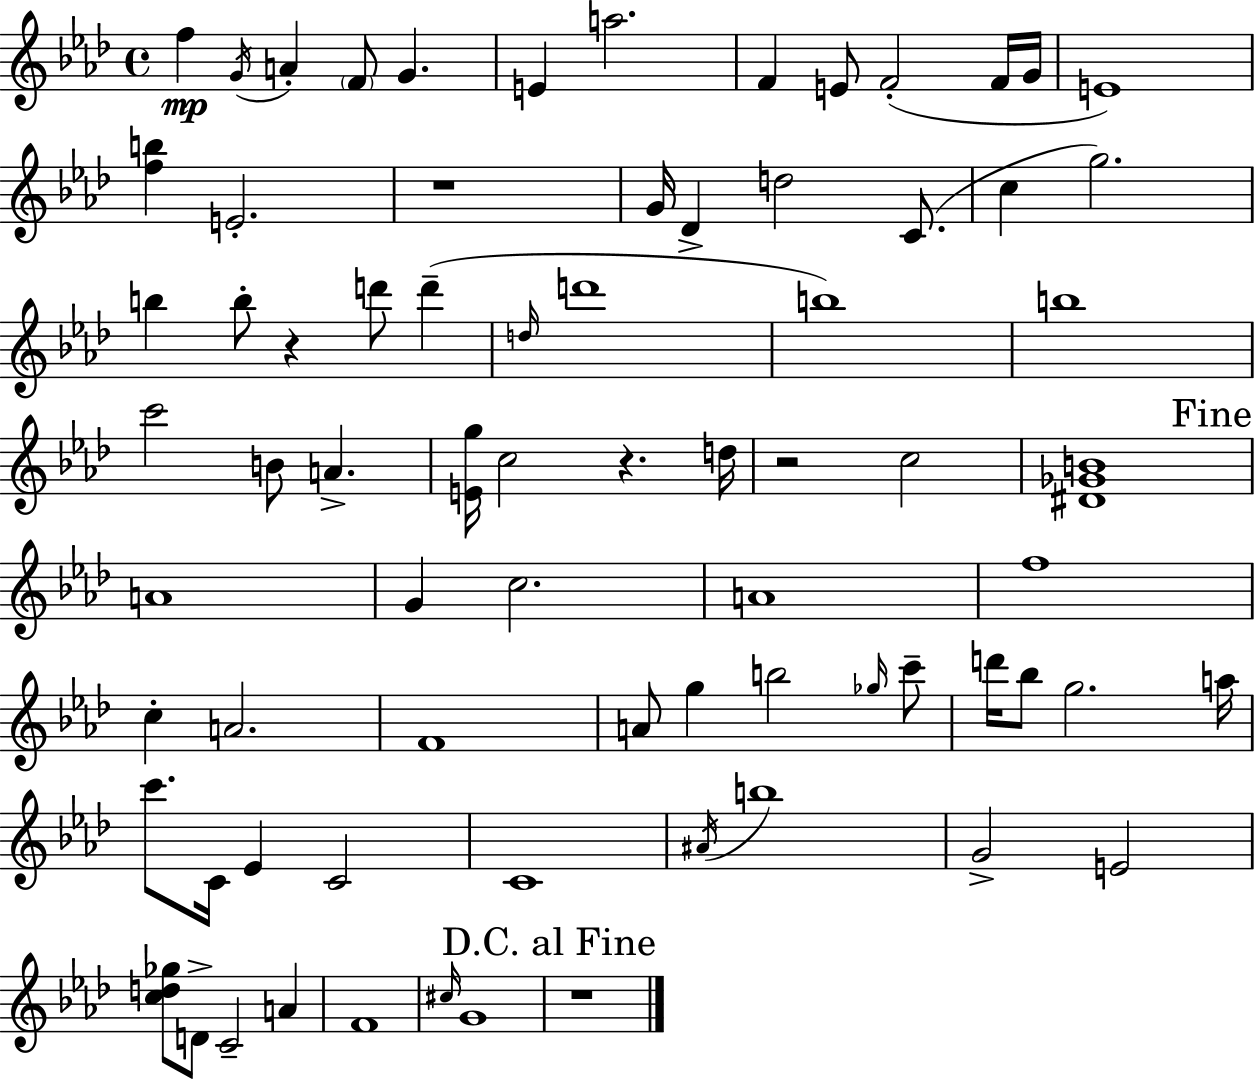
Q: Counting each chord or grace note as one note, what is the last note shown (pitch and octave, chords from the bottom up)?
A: G4